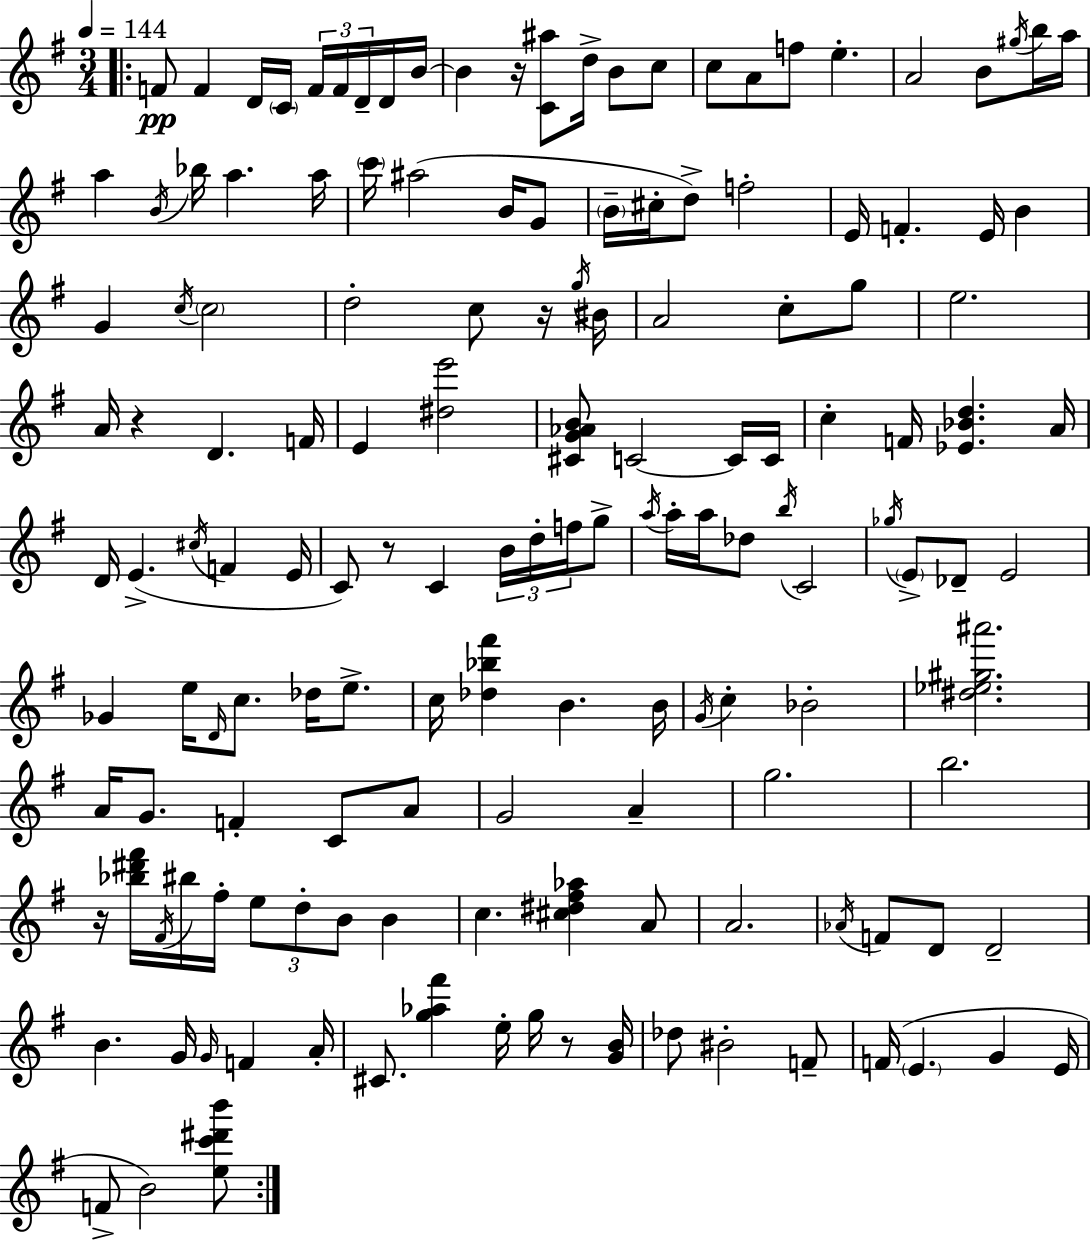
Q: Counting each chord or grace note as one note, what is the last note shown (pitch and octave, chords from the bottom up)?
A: [E5,C6,D#6,B6]